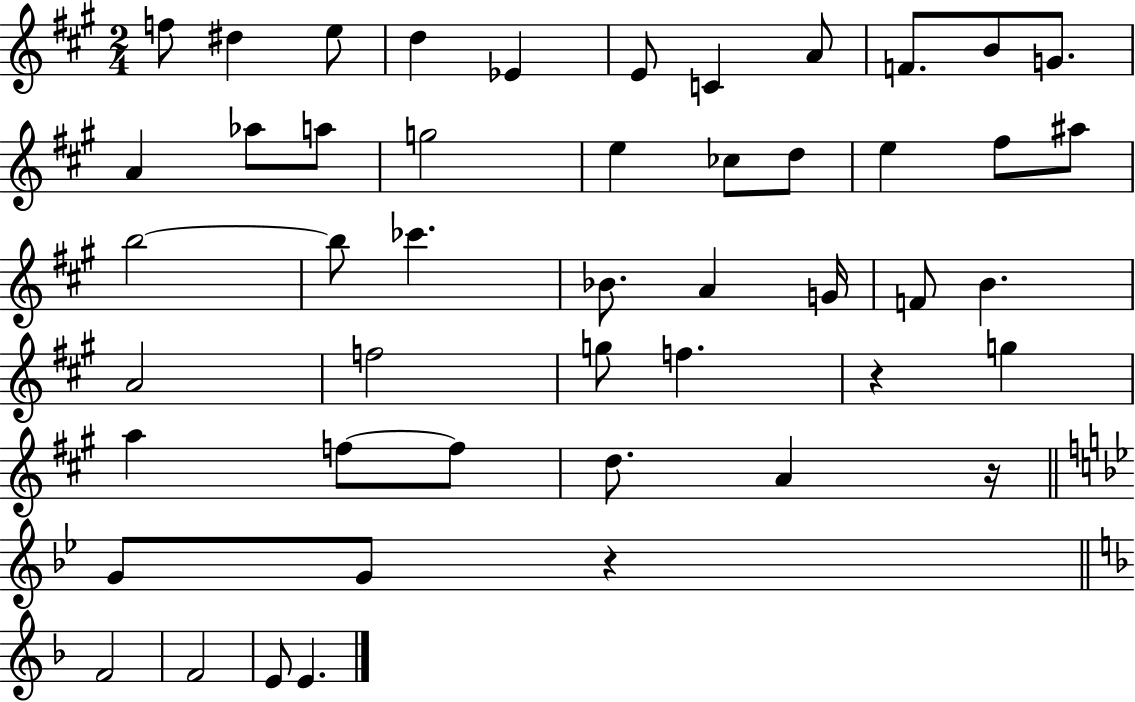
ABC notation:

X:1
T:
M:2/4
L:1/8
K:A
=f ^d2 e | d2 _E2 | E =C2 A | =F3/2 B =G3/2 |
A2 _a =a | =g4 | e2 _c d | e2 f ^a |
b4- | b _c'3 | _B3/2 A2 =G/2 | =F B3 |
A4 | =f4 | =g =f3 | z2 =g2 |
a2 =f- =f | d3/2 A2 z/2 ||
K:Bb
G G z2 ||
K:Dm
F4 | F4 | E E3 |]